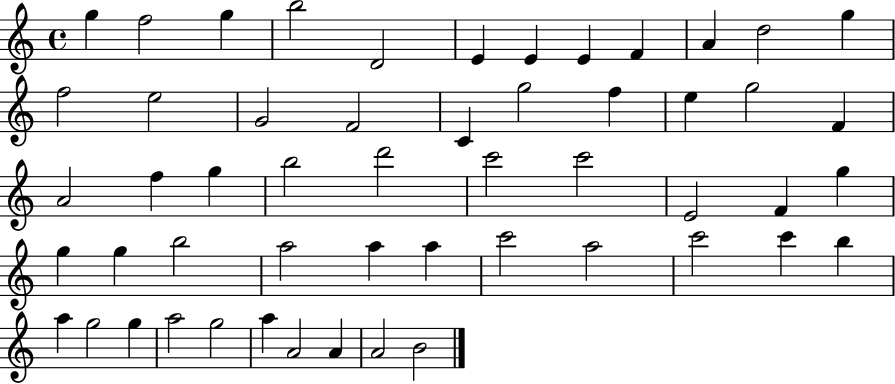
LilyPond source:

{
  \clef treble
  \time 4/4
  \defaultTimeSignature
  \key c \major
  g''4 f''2 g''4 | b''2 d'2 | e'4 e'4 e'4 f'4 | a'4 d''2 g''4 | \break f''2 e''2 | g'2 f'2 | c'4 g''2 f''4 | e''4 g''2 f'4 | \break a'2 f''4 g''4 | b''2 d'''2 | c'''2 c'''2 | e'2 f'4 g''4 | \break g''4 g''4 b''2 | a''2 a''4 a''4 | c'''2 a''2 | c'''2 c'''4 b''4 | \break a''4 g''2 g''4 | a''2 g''2 | a''4 a'2 a'4 | a'2 b'2 | \break \bar "|."
}